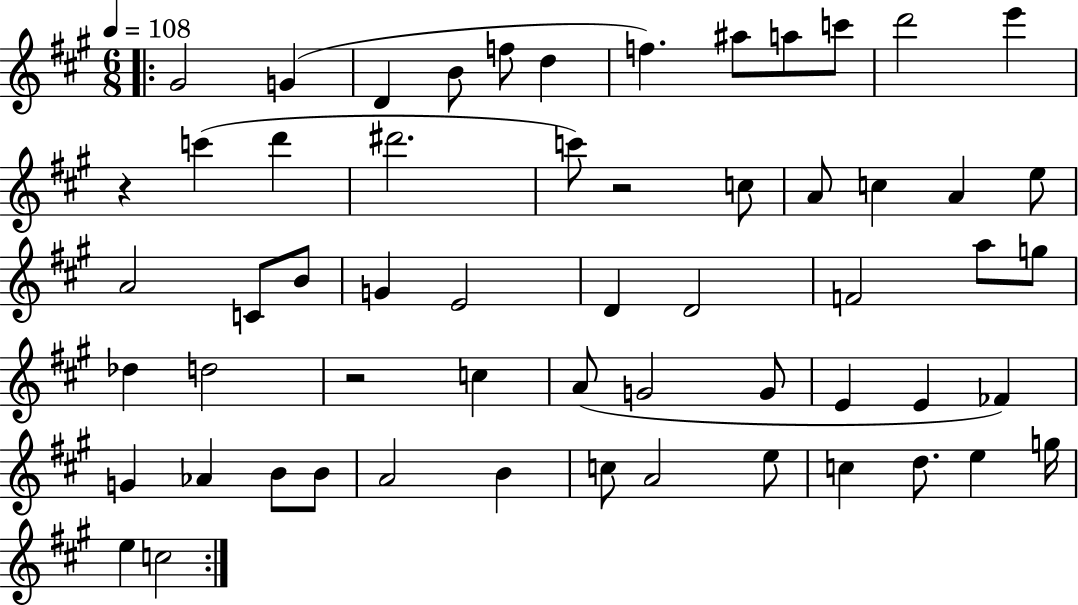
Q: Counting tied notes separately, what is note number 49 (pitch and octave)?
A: E5